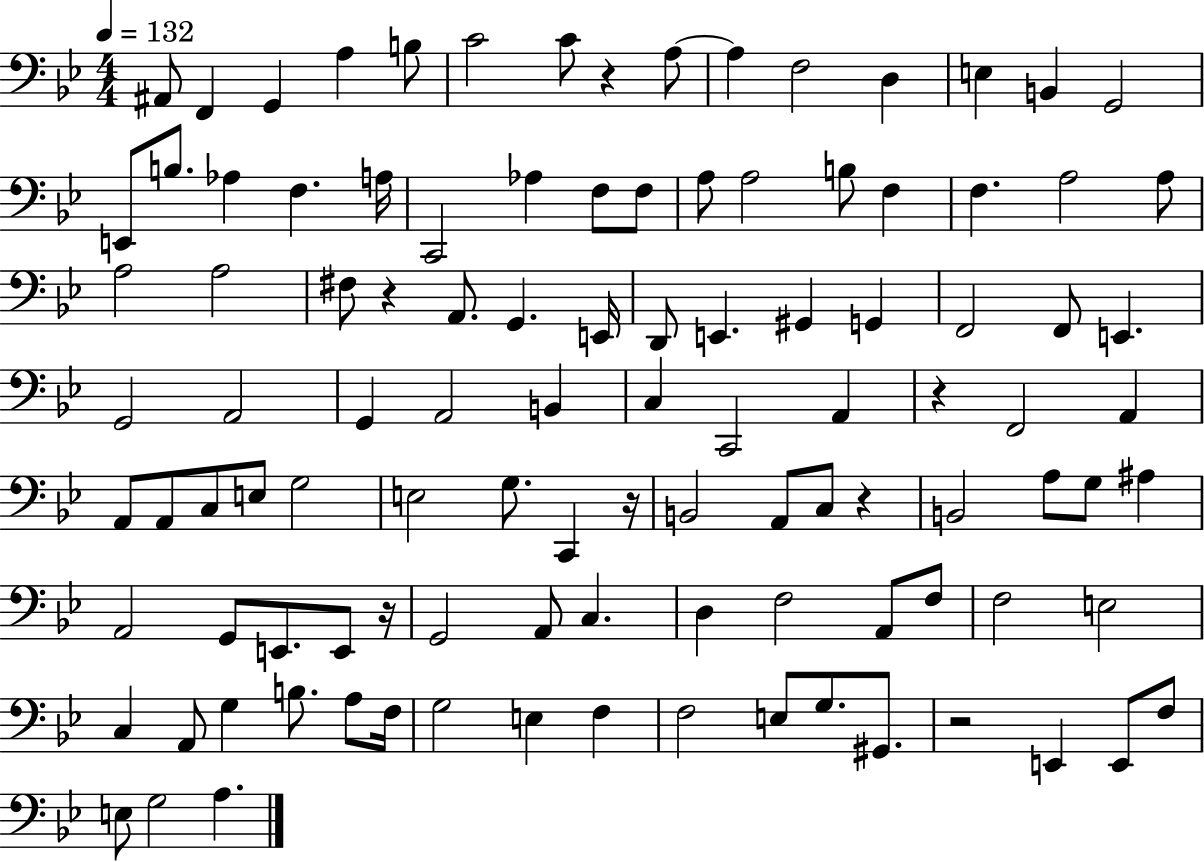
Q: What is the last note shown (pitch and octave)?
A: A3